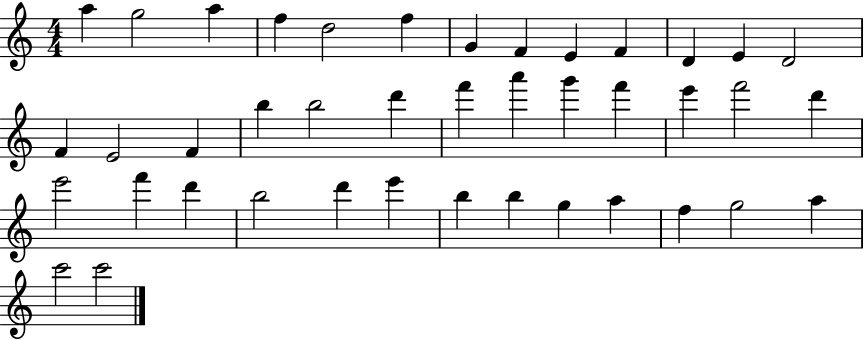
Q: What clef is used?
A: treble